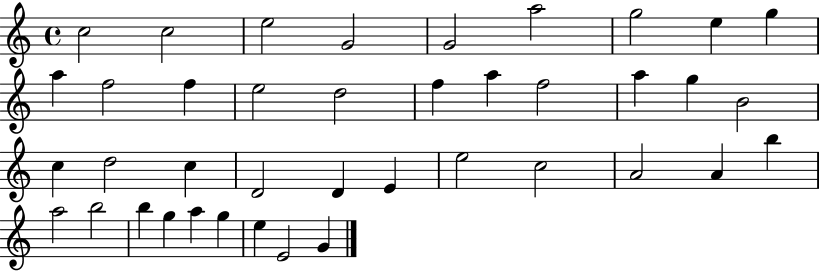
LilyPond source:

{
  \clef treble
  \time 4/4
  \defaultTimeSignature
  \key c \major
  c''2 c''2 | e''2 g'2 | g'2 a''2 | g''2 e''4 g''4 | \break a''4 f''2 f''4 | e''2 d''2 | f''4 a''4 f''2 | a''4 g''4 b'2 | \break c''4 d''2 c''4 | d'2 d'4 e'4 | e''2 c''2 | a'2 a'4 b''4 | \break a''2 b''2 | b''4 g''4 a''4 g''4 | e''4 e'2 g'4 | \bar "|."
}